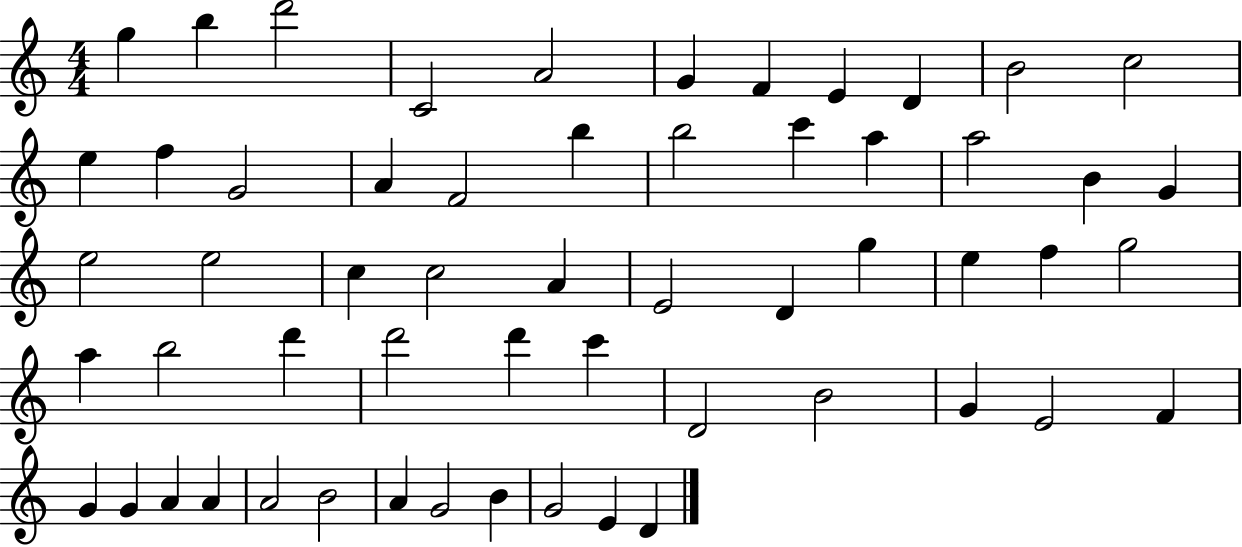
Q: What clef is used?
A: treble